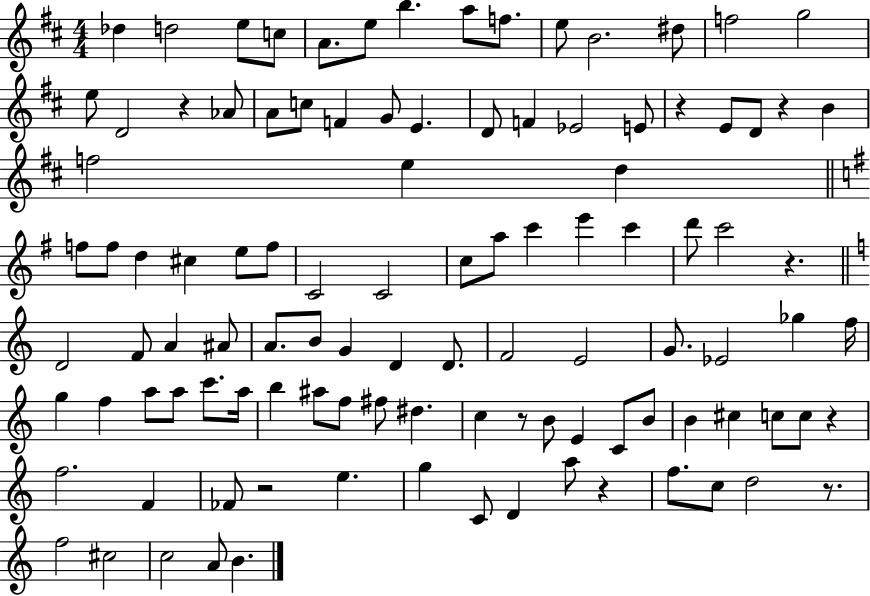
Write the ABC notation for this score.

X:1
T:
M:4/4
L:1/8
K:D
_d2 =d4 e =c | A3/2 e b3 a =f3/2 | e B6 ^d | =f4 g4 |
e D4 z2 _A | A =c =F2 G E3 | D =F2 _E4 =E | z2 E D z2 B2 |
=f4 e2 d2 ||
K:Em
=f =f d2 ^c2 e =f | C4 C4 | c a c'2 e'2 c'2 | d' c'4 z3 ||
K:C
D4 F A2 ^A | A3/2 B G2 D2 D3/2 | F4 E4 | G3/2 _E4 _g2 f/2 |
g2 f2 a a c'3/2 a/2 | b2 ^a f ^f ^d3 | c2 z B E2 C B | B2 ^c2 =c =c z2 |
f6 F2 | _F z4 e3 | g2 C D2 a z2 | f3/2 c d4 z3/2 |
f4 ^c4 | c4 A B3 |]